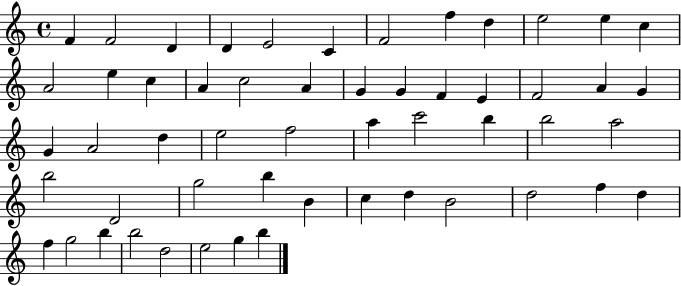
F4/q F4/h D4/q D4/q E4/h C4/q F4/h F5/q D5/q E5/h E5/q C5/q A4/h E5/q C5/q A4/q C5/h A4/q G4/q G4/q F4/q E4/q F4/h A4/q G4/q G4/q A4/h D5/q E5/h F5/h A5/q C6/h B5/q B5/h A5/h B5/h D4/h G5/h B5/q B4/q C5/q D5/q B4/h D5/h F5/q D5/q F5/q G5/h B5/q B5/h D5/h E5/h G5/q B5/q